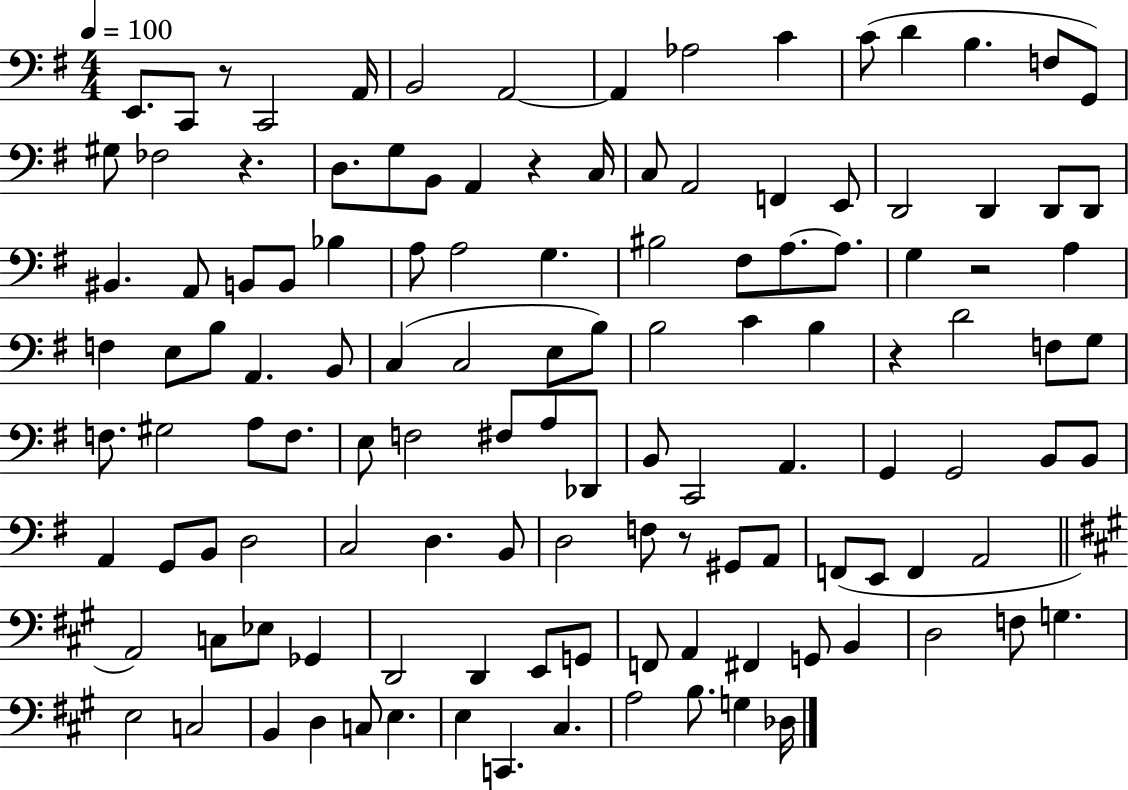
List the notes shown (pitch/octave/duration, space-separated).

E2/e. C2/e R/e C2/h A2/s B2/h A2/h A2/q Ab3/h C4/q C4/e D4/q B3/q. F3/e G2/e G#3/e Fb3/h R/q. D3/e. G3/e B2/e A2/q R/q C3/s C3/e A2/h F2/q E2/e D2/h D2/q D2/e D2/e B#2/q. A2/e B2/e B2/e Bb3/q A3/e A3/h G3/q. B#3/h F#3/e A3/e. A3/e. G3/q R/h A3/q F3/q E3/e B3/e A2/q. B2/e C3/q C3/h E3/e B3/e B3/h C4/q B3/q R/q D4/h F3/e G3/e F3/e. G#3/h A3/e F3/e. E3/e F3/h F#3/e A3/e Db2/e B2/e C2/h A2/q. G2/q G2/h B2/e B2/e A2/q G2/e B2/e D3/h C3/h D3/q. B2/e D3/h F3/e R/e G#2/e A2/e F2/e E2/e F2/q A2/h A2/h C3/e Eb3/e Gb2/q D2/h D2/q E2/e G2/e F2/e A2/q F#2/q G2/e B2/q D3/h F3/e G3/q. E3/h C3/h B2/q D3/q C3/e E3/q. E3/q C2/q. C#3/q. A3/h B3/e. G3/q Db3/s